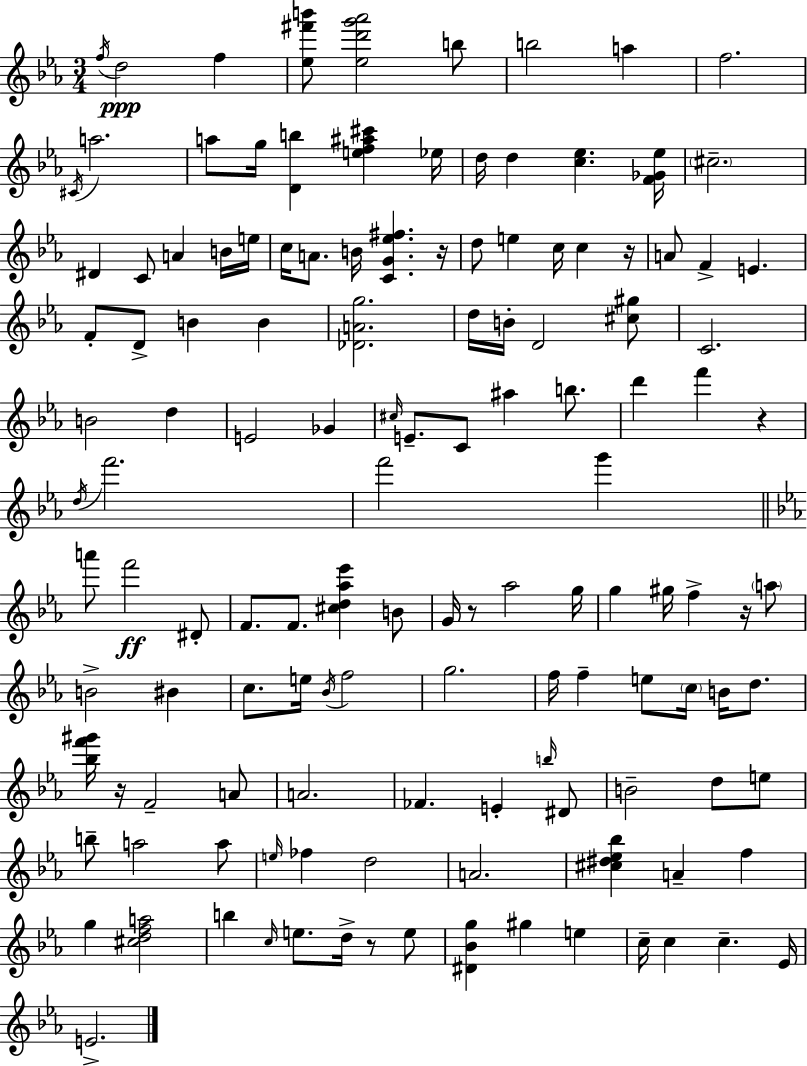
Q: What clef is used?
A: treble